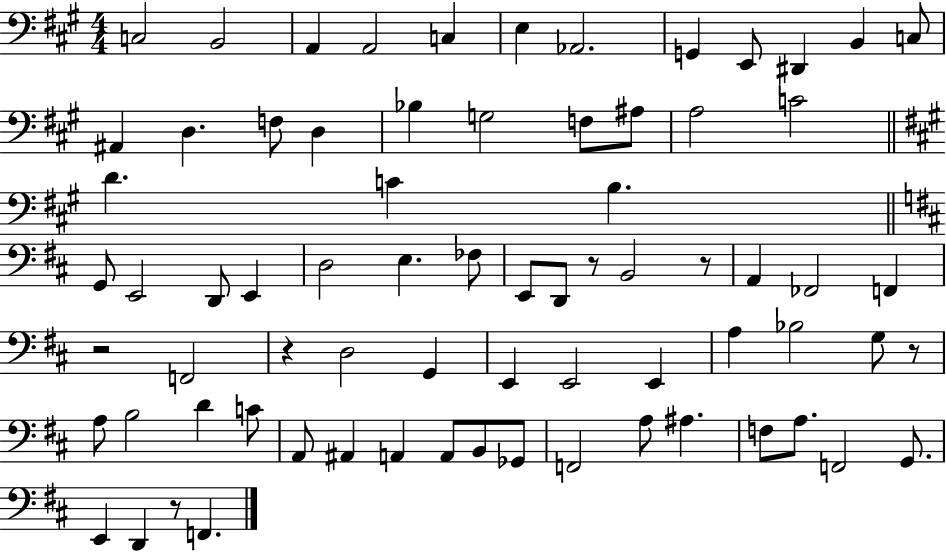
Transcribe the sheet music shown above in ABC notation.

X:1
T:
M:4/4
L:1/8
K:A clef=bass
=C,4 B,,4 | A,,2 A,,4 =C,2 | E,2 _A,,6 | =G,,2 E,, ^D,,2 B,,2 =C, |
^A,,2 D,3 =F, D,2 | _B,2 =G,4 =F, ^A, | A,4 =C4 ||
K:A clef=bass
D3 =C2 B,3 ||
K:Bm clef=bass
G,, E,,4 D,, E,,2 | D,4 E,3 _F, | E,, D,, z B,,4 z | A,,2 _F,,4 =F,,2 |
z4 =F,,4 | z2 D,4 G,,2 | E,,2 E,,4 E,,2 | A,2 _B,4 G, z |
A, B,4 D2 =C | A,, ^A,,2 =A,,2 =A,, B,, _G,, | =F,,4 A, ^A,3 | =F, A,3/2 =F,,4 G,,3/2 |
E,,2 D,,2 z =F,,3 |]